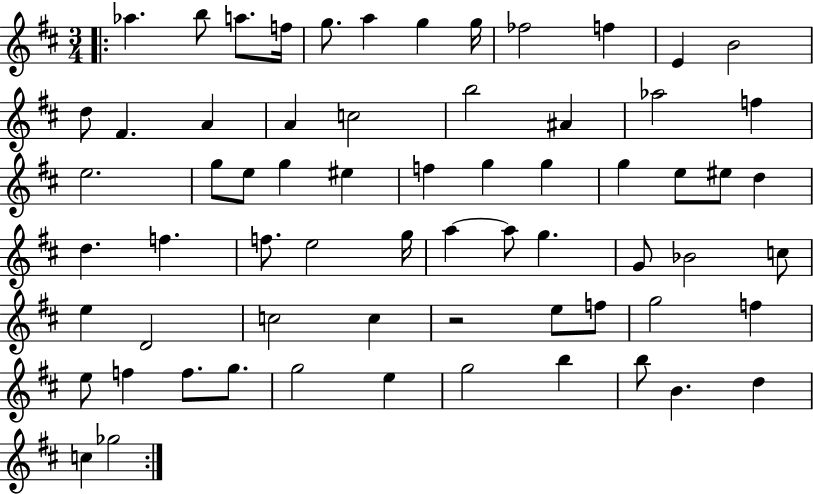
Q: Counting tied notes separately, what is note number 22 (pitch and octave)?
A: E5